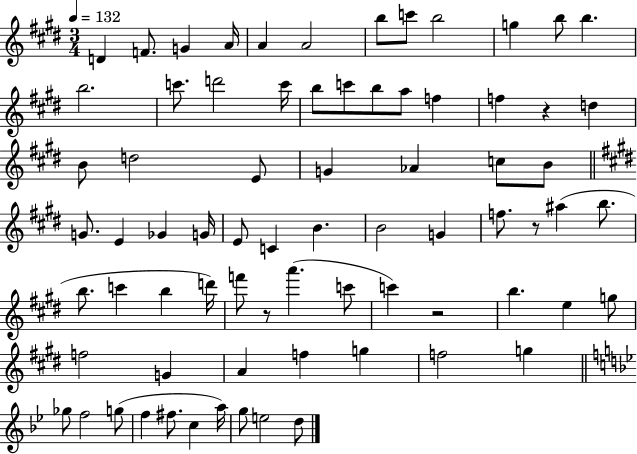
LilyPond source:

{
  \clef treble
  \numericTimeSignature
  \time 3/4
  \key e \major
  \tempo 4 = 132
  d'4 f'8. g'4 a'16 | a'4 a'2 | b''8 c'''8 b''2 | g''4 b''8 b''4. | \break b''2. | c'''8. d'''2 c'''16 | b''8 c'''8 b''8 a''8 f''4 | f''4 r4 d''4 | \break b'8 d''2 e'8 | g'4 aes'4 c''8 b'8 | \bar "||" \break \key e \major g'8. e'4 ges'4 g'16 | e'8 c'4 b'4. | b'2 g'4 | f''8. r8 ais''4( b''8. | \break b''8. c'''4 b''4 d'''16) | f'''8 r8 a'''4.( c'''8 | c'''4) r2 | b''4. e''4 g''8 | \break f''2 g'4 | a'4 f''4 g''4 | f''2 g''4 | \bar "||" \break \key bes \major ges''8 f''2 g''8( | f''4 fis''8. c''4 a''16) | g''8 e''2 d''8 | \bar "|."
}